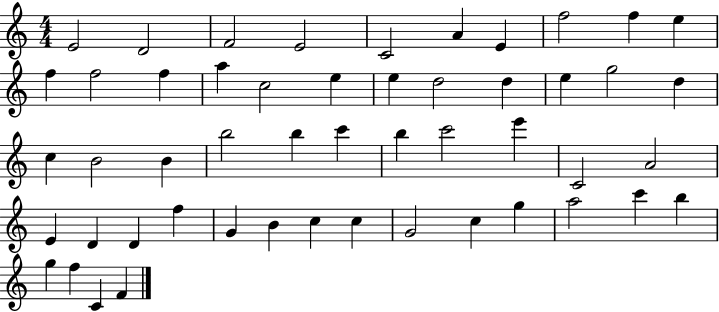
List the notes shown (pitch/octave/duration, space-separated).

E4/h D4/h F4/h E4/h C4/h A4/q E4/q F5/h F5/q E5/q F5/q F5/h F5/q A5/q C5/h E5/q E5/q D5/h D5/q E5/q G5/h D5/q C5/q B4/h B4/q B5/h B5/q C6/q B5/q C6/h E6/q C4/h A4/h E4/q D4/q D4/q F5/q G4/q B4/q C5/q C5/q G4/h C5/q G5/q A5/h C6/q B5/q G5/q F5/q C4/q F4/q